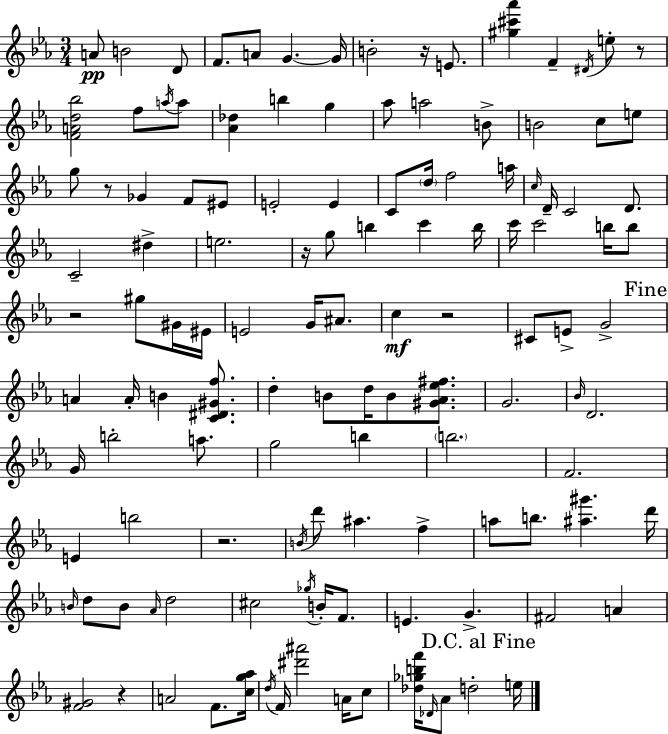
A4/e B4/h D4/e F4/e. A4/e G4/q. G4/s B4/h R/s E4/e. [G#5,C#6,Ab6]/q F4/q {D#4/s} E5/e R/e [F4,A4,D5,Bb5]/h F5/e {A5/s} A5/e [Ab4,Db5]/q B5/q G5/q Ab5/e A5/h B4/e B4/h C5/e E5/e G5/e R/e Gb4/q F4/e E#4/e E4/h E4/q C4/e D5/s F5/h A5/s {C5/s} D4/s C4/h D4/e. C4/h D#5/q E5/h. R/s G5/e B5/q C6/q B5/s C6/s C6/h B5/s B5/e R/h G#5/e G#4/s E#4/s E4/h G4/s A#4/e. C5/q R/h C#4/e E4/e G4/h A4/q A4/s B4/q [C4,D#4,G#4,F5]/e. D5/q B4/e D5/s B4/e [G#4,Ab4,Eb5,F#5]/e. G4/h. {Bb4/s} D4/h. G4/s B5/h A5/e. G5/h B5/q B5/h. F4/h. E4/q B5/h R/h. {B4/s} D6/e A#5/q. F5/q A5/e B5/e. [A#5,G#6]/q. D6/s {B4/s} D5/e B4/e {Ab4/s} D5/h C#5/h {Gb5/s} B4/s F4/e. E4/q. G4/q. F#4/h A4/q [F4,G#4]/h R/q A4/h F4/e. [C5,G5,Ab5]/s {D5/s} F4/s [D#6,A#6]/h A4/s C5/e [Db5,Gb5,B5,F6]/s {Db4/s} Ab4/e D5/h E5/s